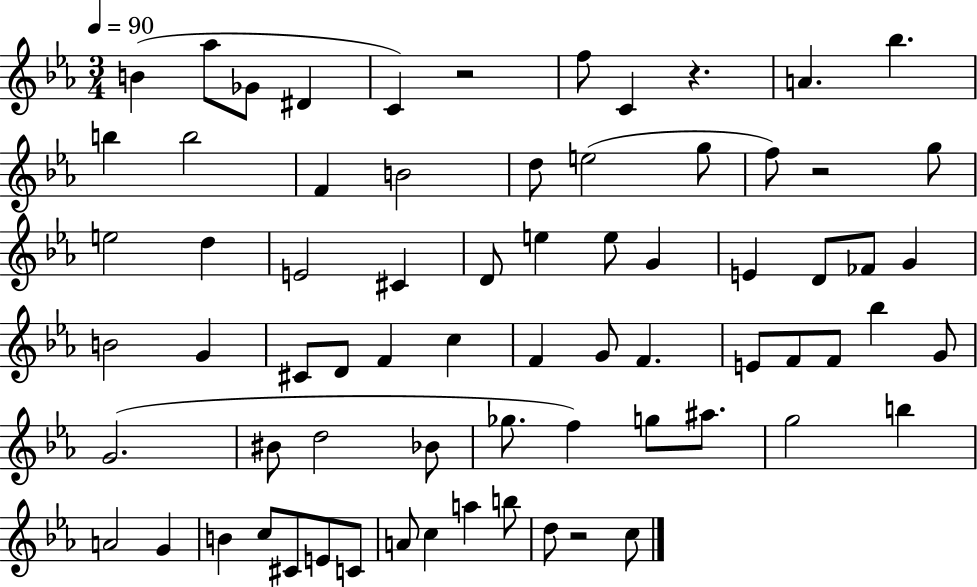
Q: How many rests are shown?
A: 4